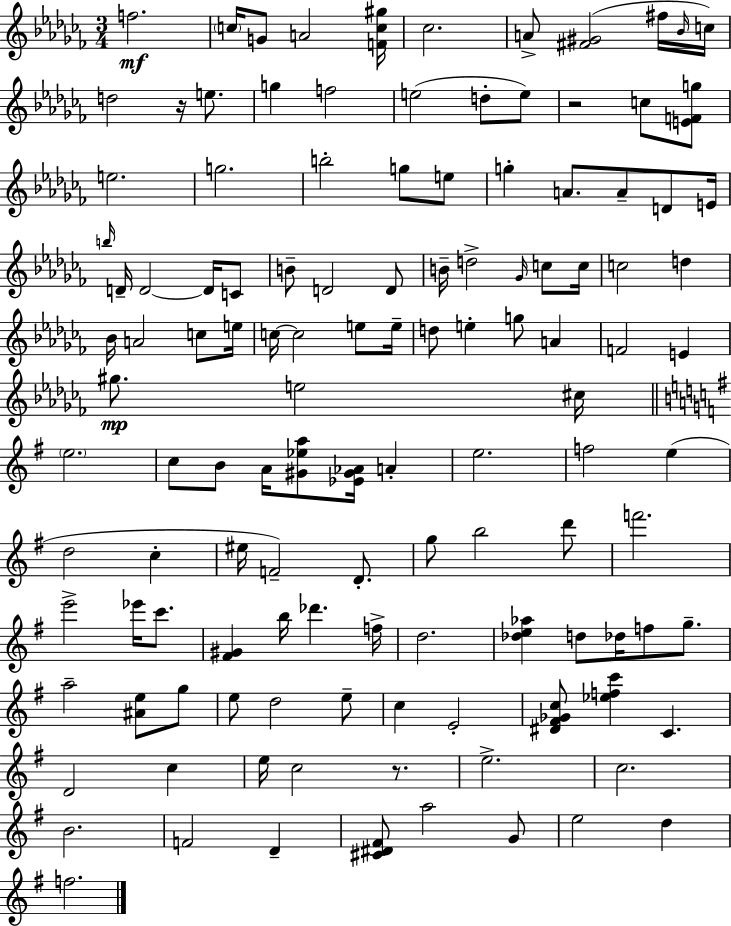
{
  \clef treble
  \numericTimeSignature
  \time 3/4
  \key aes \minor
  f''2.\mf | \parenthesize c''16 g'8 a'2 <f' c'' gis''>16 | ces''2. | a'8-> <fis' gis'>2( fis''16 \grace { bes'16 }) c''16 | \break d''2 r16 e''8. | g''4 f''2 | e''2( d''8-. e''8) | r2 c''8 <e' f' g''>8 | \break e''2. | g''2. | b''2-. g''8 e''8 | g''4-. a'8. a'8-- d'8 e'16 | \break \grace { b''16 } d'16-- d'2~ d'16 c'8 | b'8-- d'2 d'8 | b'16-- d''2-> \grace { ges'16 } c''8 c''16 | c''2 d''4 | \break bes'16 a'2 c''8 e''16 | c''16~ c''2 e''8 e''16-- | d''8 e''4-. g''8 a'4 | f'2 e'4 | \break gis''8.\mp e''2 cis''16 | \bar "||" \break \key g \major \parenthesize e''2. | c''8 b'8 a'16 <gis' ees'' a''>8 <ees' gis' aes'>16 a'4-. | e''2. | f''2 e''4( | \break d''2 c''4-. | eis''16 f'2--) d'8.-. | g''8 b''2 d'''8 | f'''2. | \break e'''2-> ees'''16 c'''8. | <fis' gis'>4 b''16 des'''4. f''16-> | d''2. | <des'' e'' aes''>4 d''8 des''16 f''8 g''8.-- | \break a''2-- <ais' e''>8 g''8 | e''8 d''2 e''8-- | c''4 e'2-. | <dis' fis' ges' c''>8 <ees'' f'' c'''>4 c'4. | \break d'2 c''4 | e''16 c''2 r8. | e''2.-> | c''2. | \break b'2. | f'2 d'4-- | <cis' dis' fis'>8 a''2 g'8 | e''2 d''4 | \break f''2. | \bar "|."
}